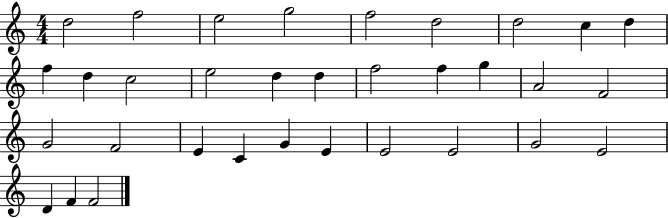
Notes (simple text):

D5/h F5/h E5/h G5/h F5/h D5/h D5/h C5/q D5/q F5/q D5/q C5/h E5/h D5/q D5/q F5/h F5/q G5/q A4/h F4/h G4/h F4/h E4/q C4/q G4/q E4/q E4/h E4/h G4/h E4/h D4/q F4/q F4/h